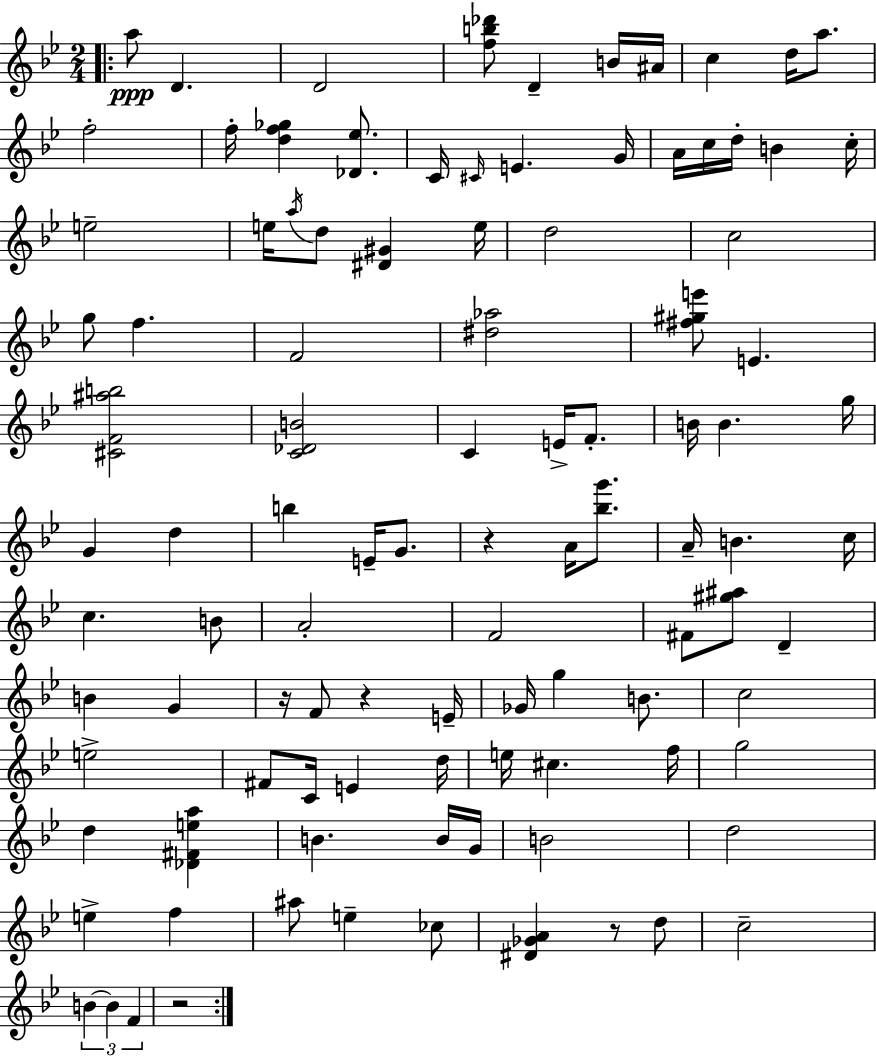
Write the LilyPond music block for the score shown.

{
  \clef treble
  \numericTimeSignature
  \time 2/4
  \key bes \major
  \repeat volta 2 { \bar ".|:" a''8\ppp d'4. | d'2 | <f'' b'' des'''>8 d'4-- b'16 ais'16 | c''4 d''16 a''8. | \break f''2-. | f''16-. <d'' f'' ges''>4 <des' ees''>8. | c'16 \grace { cis'16 } e'4. g'16 | a'16 c''16 d''16-. b'4 c''16-. | \break e''2-- | e''16 \acciaccatura { a''16 } d''8 <dis' gis'>4 e''16 | d''2 | c''2 | \break g''8 f''4. | f'2 | <dis'' aes''>2 | <fis'' gis'' e'''>8 e'4. | \break <cis' f' ais'' b''>2 | <c' des' b'>2 | c'4 e'16-> f'8.-. | b'16 b'4. g''16 | \break g'4 d''4 | b''4 e'16-- g'8. | r4 a'16 <bes'' g'''>8. | a'16-- b'4. c''16 | \break c''4. b'8 | a'2-. | f'2 | fis'8 <gis'' ais''>8 d'4-- | \break b'4 g'4 | r16 f'8 r4 e'16-- | ges'16 g''4 b'8. | c''2 | \break e''2-> | fis'8 c'16 e'4 d''16 | e''16 cis''4. f''16 | g''2 | \break d''4 <des' fis' e'' a''>4 | b'4. b'16 g'16 | b'2 | d''2 | \break e''4-> f''4 | ais''8 e''4-- ces''8 | <dis' ges' a'>4 r8 d''8 | c''2-- | \break \tuplet 3/2 { b'4~ b'4 f'4 } | r2 | }
}